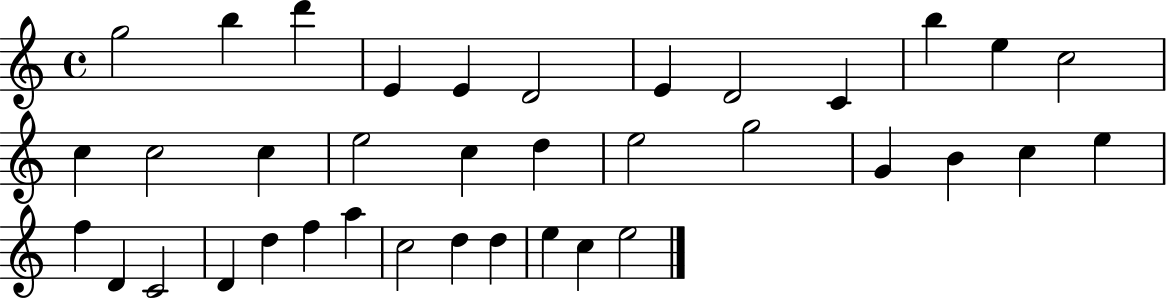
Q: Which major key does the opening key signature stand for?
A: C major